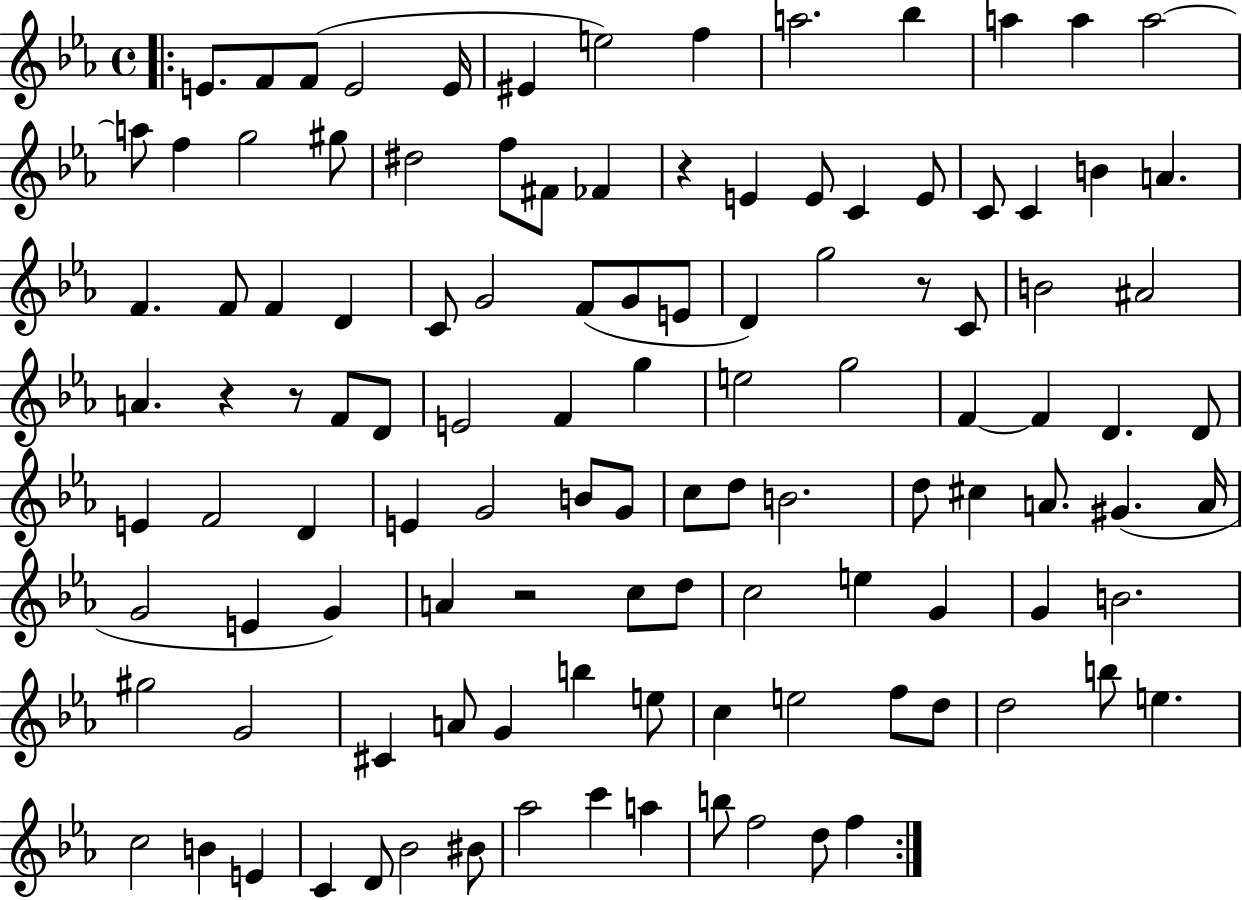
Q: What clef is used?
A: treble